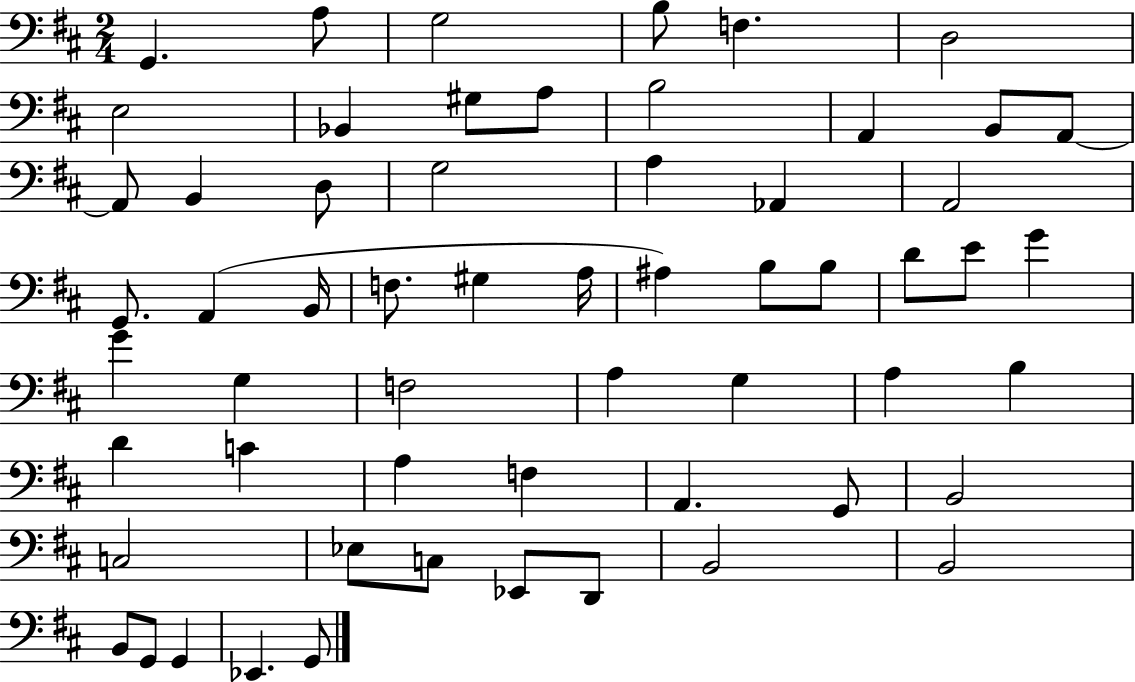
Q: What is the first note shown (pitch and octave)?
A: G2